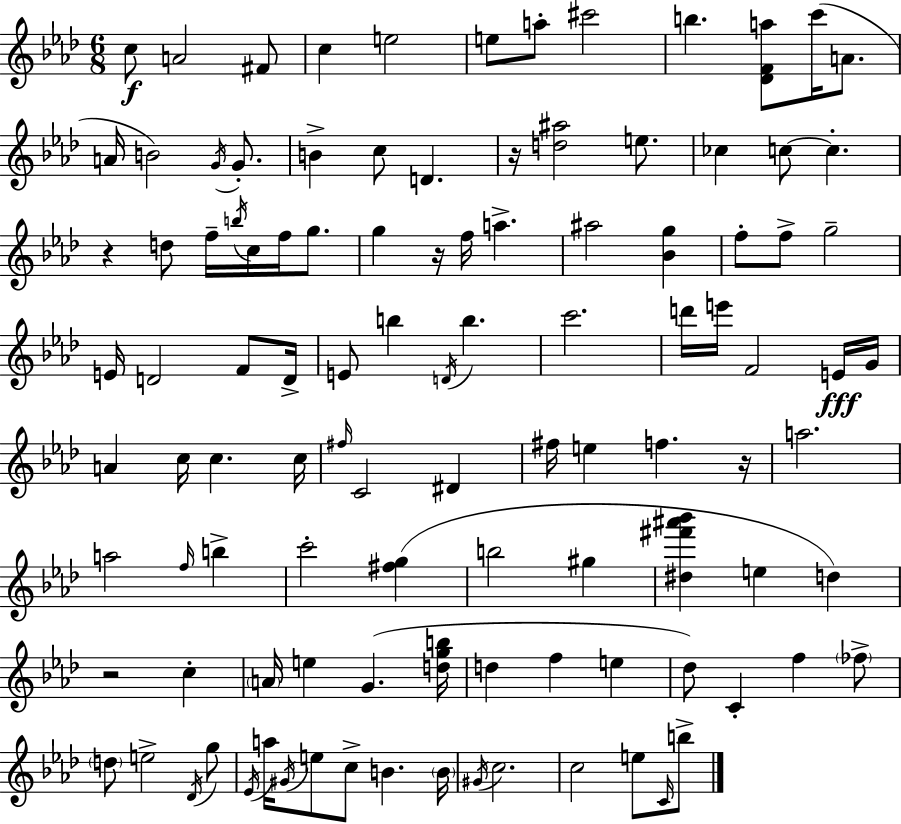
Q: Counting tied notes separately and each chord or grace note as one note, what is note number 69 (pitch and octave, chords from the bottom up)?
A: B5